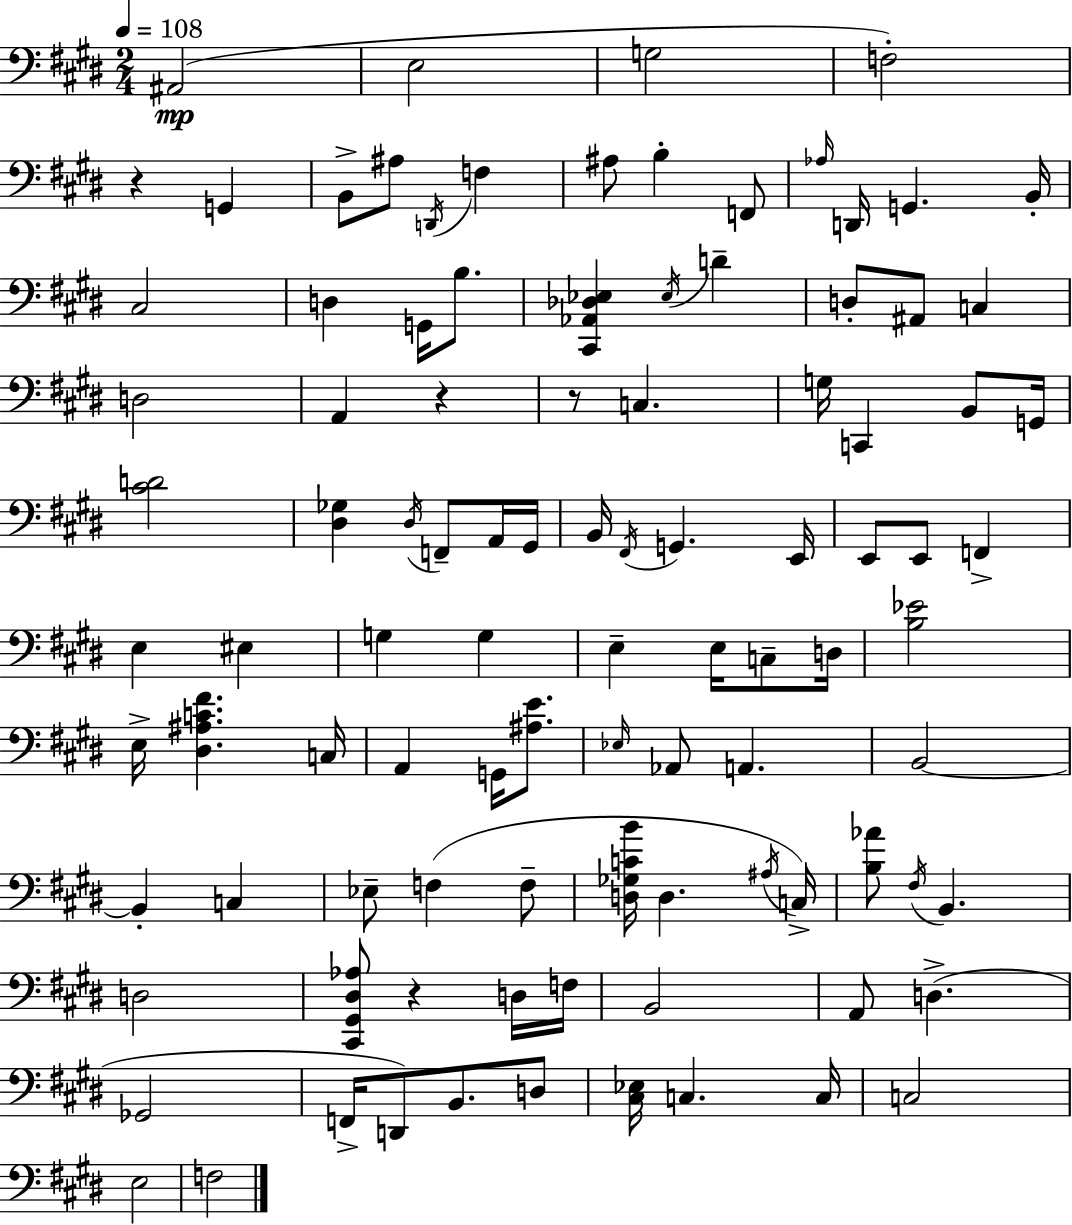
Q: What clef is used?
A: bass